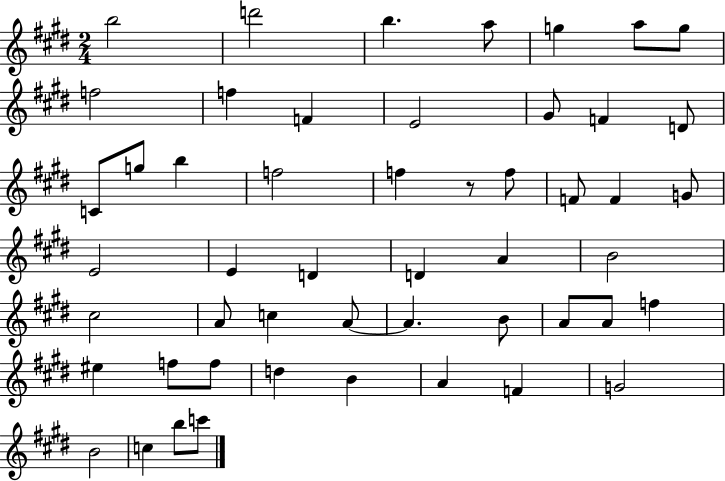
X:1
T:
M:2/4
L:1/8
K:E
b4 | =d'4 | b3 a | =g2 a =g |
=f4 | =f2 =F2 | E4 | G =F2 =D |
=C =g b2 | =f4 | =f2 z =f | =F =F2 =G |
E4 | E2 =D2 | =D2 A2 | B4 |
c4 | A =c2 A- | A3 B | A A =f2 |
^e2 =f =f | =d2 B2 | A2 =F2 | =G4 |
B4 | =c2 b =c' |]